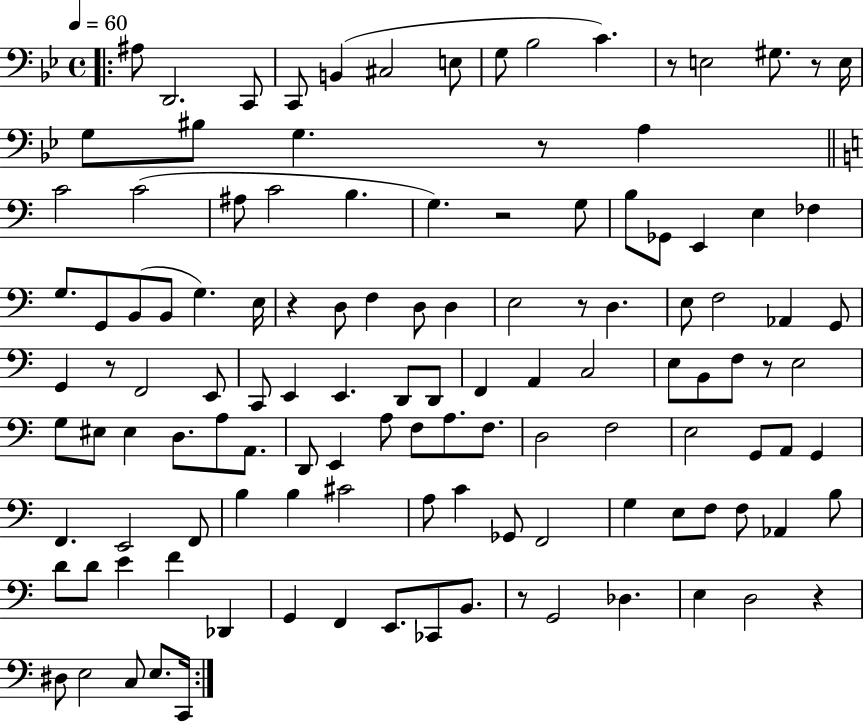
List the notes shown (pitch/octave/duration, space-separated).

A#3/e D2/h. C2/e C2/e B2/q C#3/h E3/e G3/e Bb3/h C4/q. R/e E3/h G#3/e. R/e E3/s G3/e B#3/e G3/q. R/e A3/q C4/h C4/h A#3/e C4/h B3/q. G3/q. R/h G3/e B3/e Gb2/e E2/q E3/q Fb3/q G3/e. G2/e B2/e B2/e G3/q. E3/s R/q D3/e F3/q D3/e D3/q E3/h R/e D3/q. E3/e F3/h Ab2/q G2/e G2/q R/e F2/h E2/e C2/e E2/q E2/q. D2/e D2/e F2/q A2/q C3/h E3/e B2/e F3/e R/e E3/h G3/e E#3/e E#3/q D3/e. A3/e A2/e. D2/e E2/q A3/e F3/e A3/e. F3/e. D3/h F3/h E3/h G2/e A2/e G2/q F2/q. E2/h F2/e B3/q B3/q C#4/h A3/e C4/q Gb2/e F2/h G3/q E3/e F3/e F3/e Ab2/q B3/e D4/e D4/e E4/q F4/q Db2/q G2/q F2/q E2/e. Cb2/e B2/e. R/e G2/h Db3/q. E3/q D3/h R/q D#3/e E3/h C3/e E3/e. C2/s